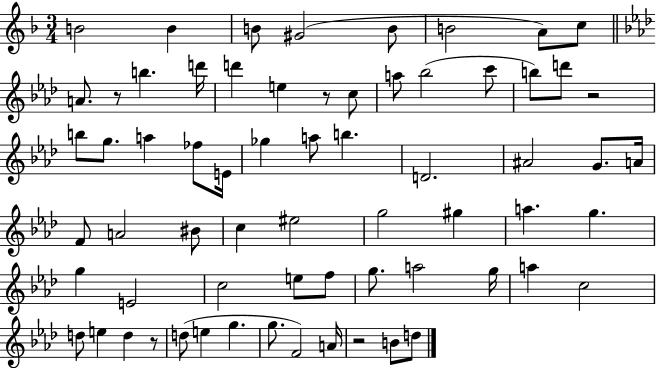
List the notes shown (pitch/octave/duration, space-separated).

B4/h B4/q B4/e G#4/h B4/e B4/h A4/e C5/e A4/e. R/e B5/q. D6/s D6/q E5/q R/e C5/e A5/e Bb5/h C6/e B5/e D6/e R/h B5/e G5/e. A5/q Fb5/e E4/s Gb5/q A5/e B5/q. D4/h. A#4/h G4/e. A4/s F4/e A4/h B#4/e C5/q E#5/h G5/h G#5/q A5/q. G5/q. G5/q E4/h C5/h E5/e F5/e G5/e. A5/h G5/s A5/q C5/h D5/e E5/q D5/q R/e D5/e E5/q G5/q. G5/e. F4/h A4/s R/h B4/e D5/e